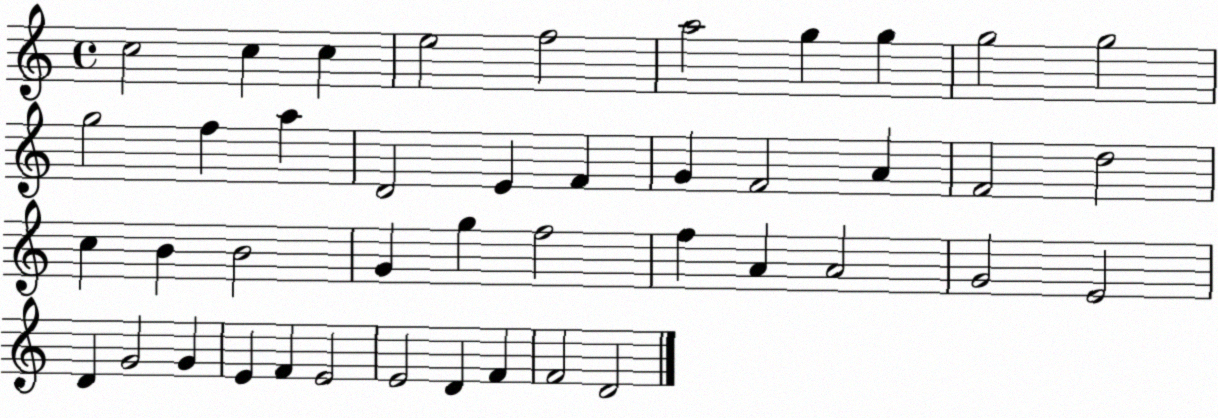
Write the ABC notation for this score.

X:1
T:
M:C
L:1/8
K:C
c4 c2 c2 | e4 f4 | a4 g2 g2 | g4 g4 |
g4 f2 a2 | D4 E2 F2 | G2 F4 A2 | F4 d4 |
c2 B2 B4 | G2 g2 f4 | f2 A2 A4 | G4 E4 |
D2 G4 G2 | E2 F2 E4 | E4 D2 F2 | F4 D4 |]